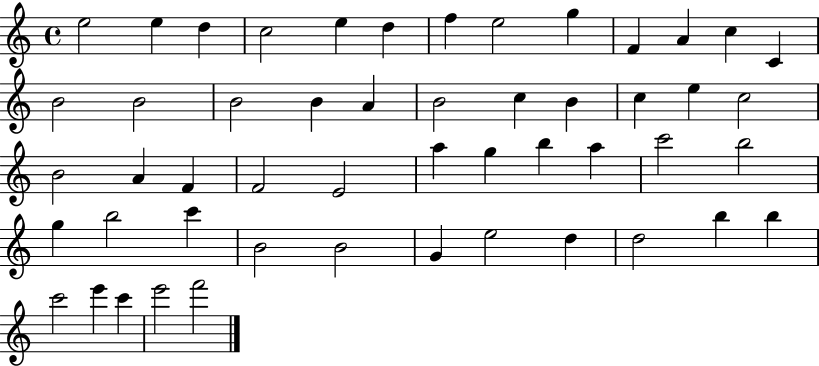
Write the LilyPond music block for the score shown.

{
  \clef treble
  \time 4/4
  \defaultTimeSignature
  \key c \major
  e''2 e''4 d''4 | c''2 e''4 d''4 | f''4 e''2 g''4 | f'4 a'4 c''4 c'4 | \break b'2 b'2 | b'2 b'4 a'4 | b'2 c''4 b'4 | c''4 e''4 c''2 | \break b'2 a'4 f'4 | f'2 e'2 | a''4 g''4 b''4 a''4 | c'''2 b''2 | \break g''4 b''2 c'''4 | b'2 b'2 | g'4 e''2 d''4 | d''2 b''4 b''4 | \break c'''2 e'''4 c'''4 | e'''2 f'''2 | \bar "|."
}